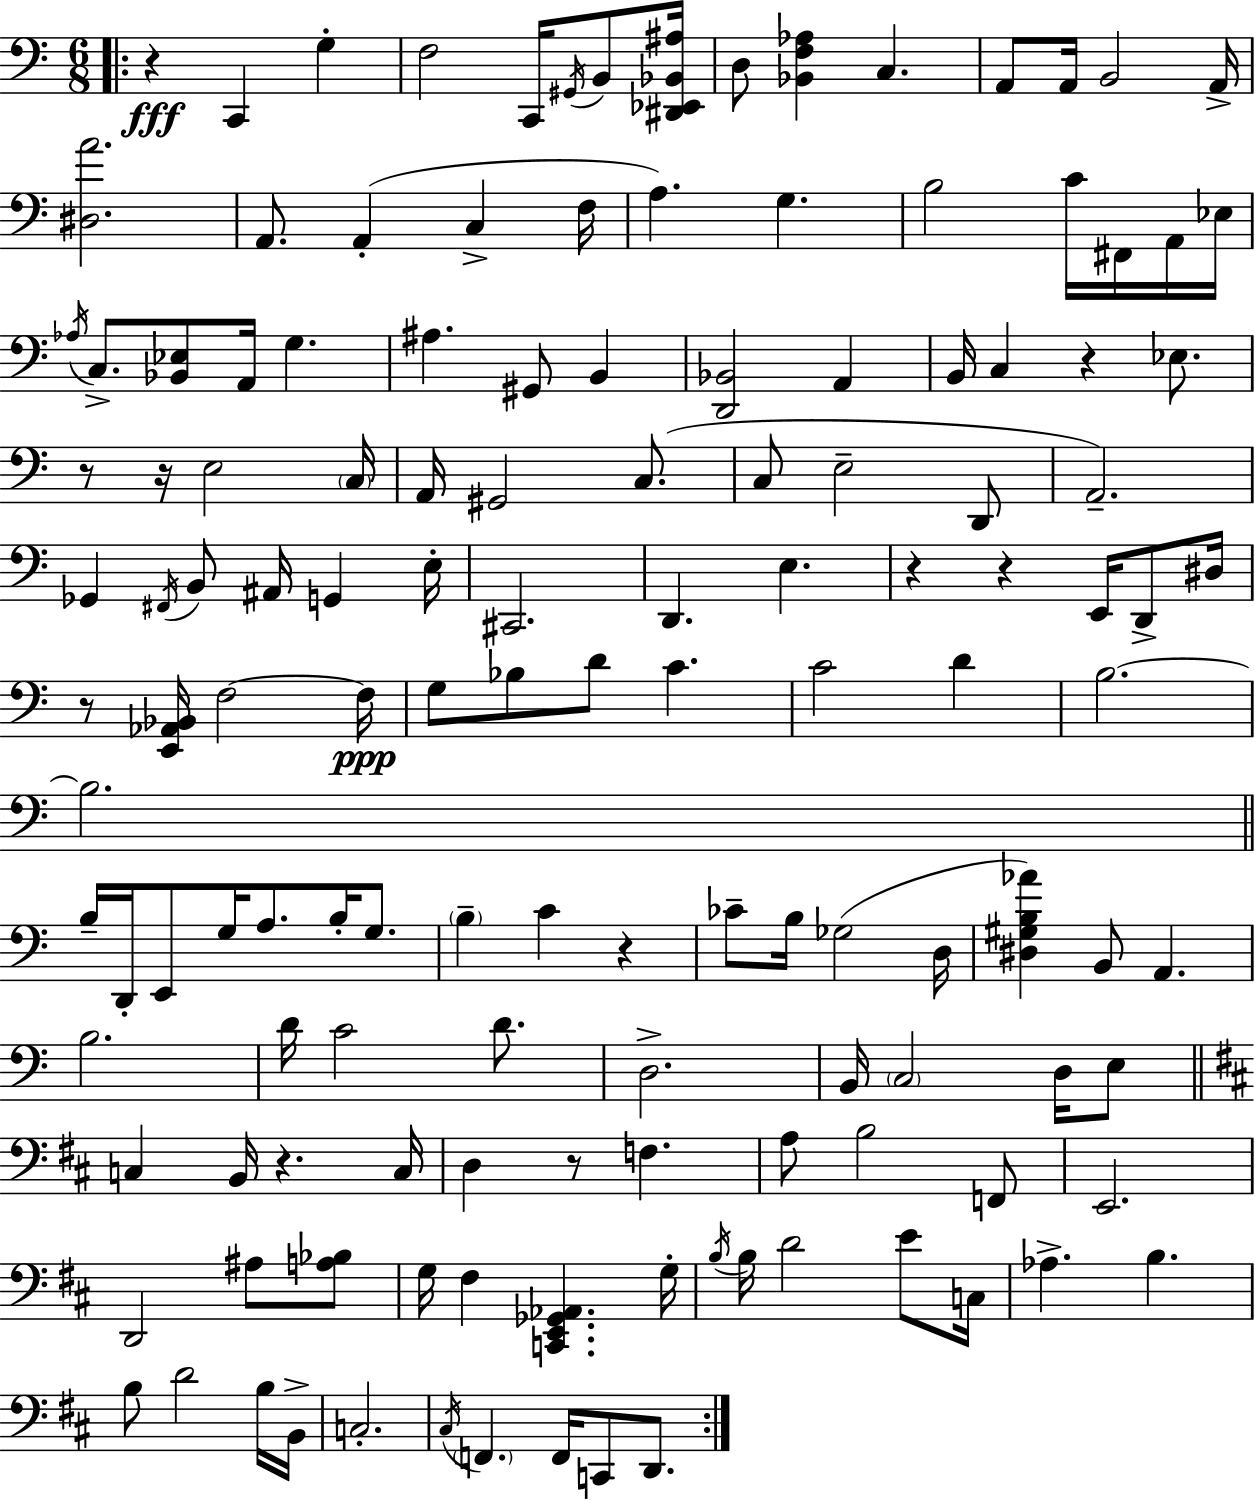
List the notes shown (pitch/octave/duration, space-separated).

R/q C2/q G3/q F3/h C2/s {G#2/s} B2/e [D#2,Eb2,Bb2,A#3]/s D3/e [Bb2,F3,Ab3]/q C3/q. A2/e A2/s B2/h A2/s [D#3,A4]/h. A2/e. A2/q C3/q F3/s A3/q. G3/q. B3/h C4/s F#2/s A2/s Eb3/s {Ab3/s} C3/e. [Bb2,Eb3]/e A2/s G3/q. A#3/q. G#2/e B2/q [D2,Bb2]/h A2/q B2/s C3/q R/q Eb3/e. R/e R/s E3/h C3/s A2/s G#2/h C3/e. C3/e E3/h D2/e A2/h. Gb2/q {F#2/s} B2/e A#2/s G2/q E3/s C#2/h. D2/q. E3/q. R/q R/q E2/s D2/e D#3/s R/e [E2,Ab2,Bb2]/s F3/h F3/s G3/e Bb3/e D4/e C4/q. C4/h D4/q B3/h. B3/h. B3/s D2/s E2/e G3/s A3/e. B3/s G3/e. B3/q C4/q R/q Cb4/e B3/s Gb3/h D3/s [D#3,G#3,B3,Ab4]/q B2/e A2/q. B3/h. D4/s C4/h D4/e. D3/h. B2/s C3/h D3/s E3/e C3/q B2/s R/q. C3/s D3/q R/e F3/q. A3/e B3/h F2/e E2/h. D2/h A#3/e [A3,Bb3]/e G3/s F#3/q [C2,E2,Gb2,Ab2]/q. G3/s {B3/s} B3/s D4/h E4/e C3/s Ab3/q. B3/q. B3/e D4/h B3/s B2/s C3/h. {C#3/s} F2/q. F2/s C2/e D2/e.